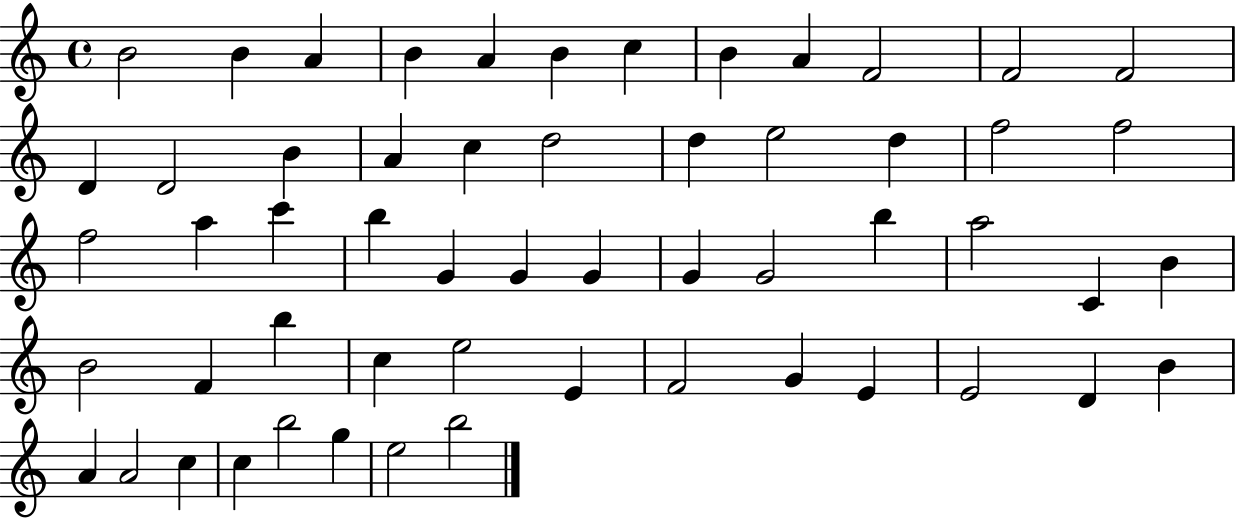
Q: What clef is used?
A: treble